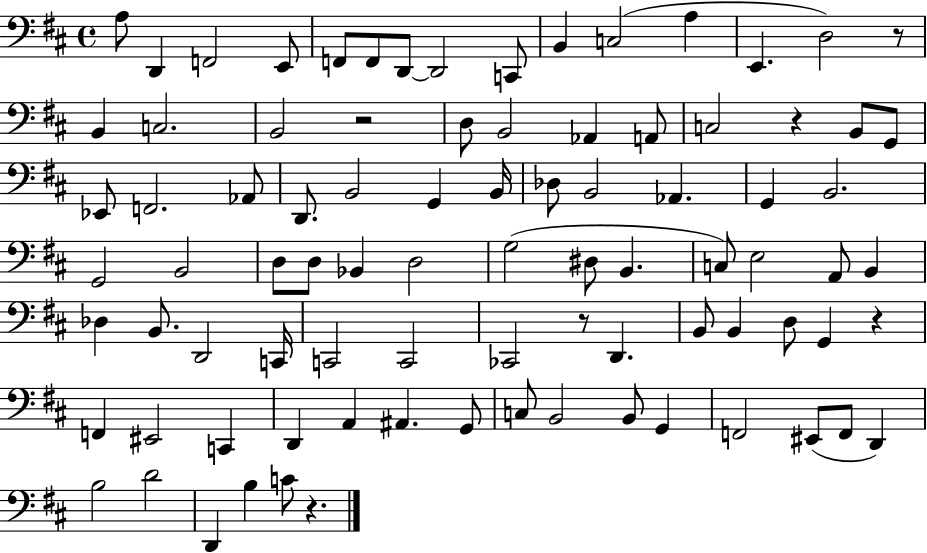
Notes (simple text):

A3/e D2/q F2/h E2/e F2/e F2/e D2/e D2/h C2/e B2/q C3/h A3/q E2/q. D3/h R/e B2/q C3/h. B2/h R/h D3/e B2/h Ab2/q A2/e C3/h R/q B2/e G2/e Eb2/e F2/h. Ab2/e D2/e. B2/h G2/q B2/s Db3/e B2/h Ab2/q. G2/q B2/h. G2/h B2/h D3/e D3/e Bb2/q D3/h G3/h D#3/e B2/q. C3/e E3/h A2/e B2/q Db3/q B2/e. D2/h C2/s C2/h C2/h Cb2/h R/e D2/q. B2/e B2/q D3/e G2/q R/q F2/q E#2/h C2/q D2/q A2/q A#2/q. G2/e C3/e B2/h B2/e G2/q F2/h E#2/e F2/e D2/q B3/h D4/h D2/q B3/q C4/e R/q.